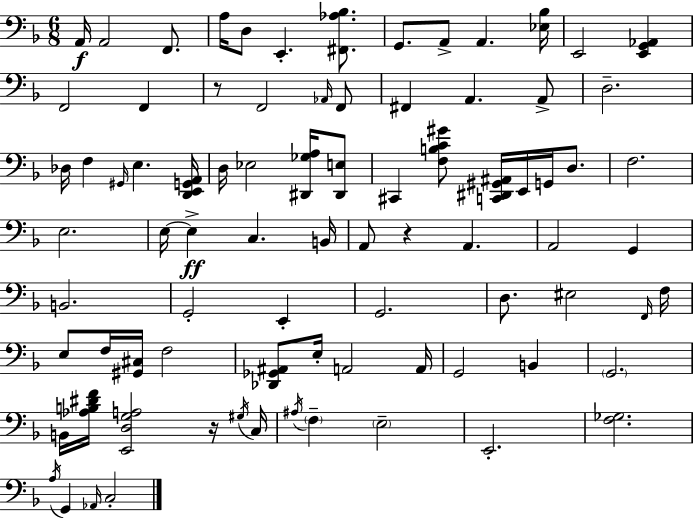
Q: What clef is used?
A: bass